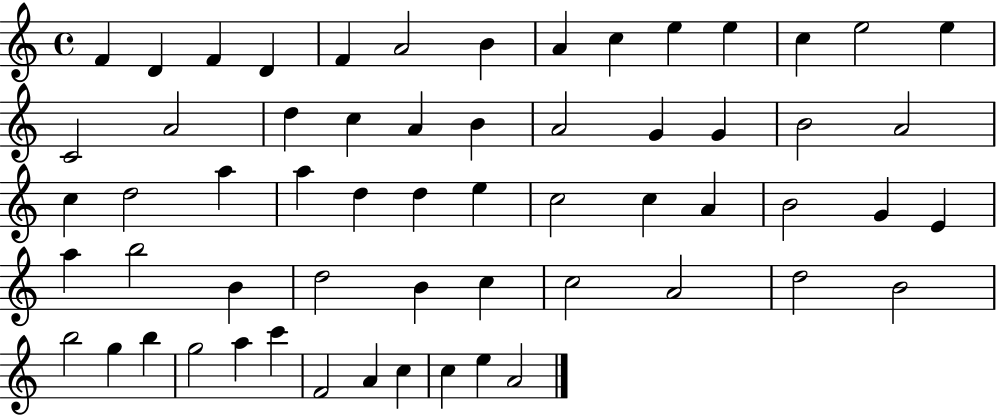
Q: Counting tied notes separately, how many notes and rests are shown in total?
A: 60